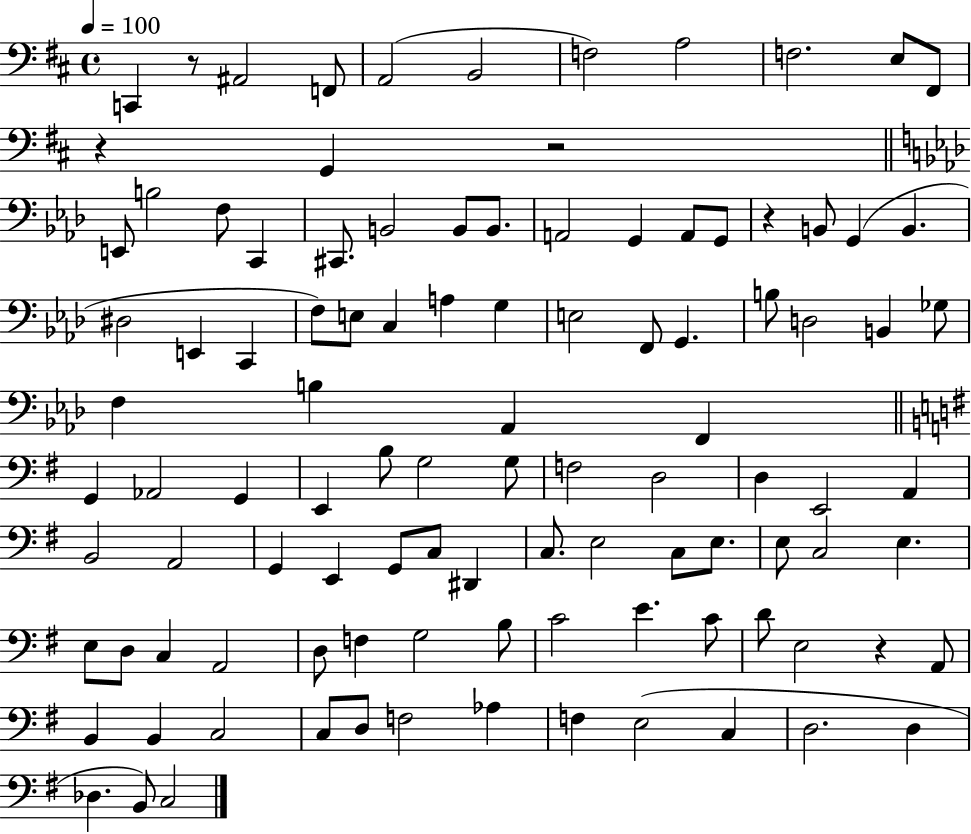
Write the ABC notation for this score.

X:1
T:
M:C
L:1/8
Q:1/4=100
K:D clef=bass
=C,,2 z ^A,,4 =F,, | (A,,4 B,,4 | =F,4) A,4 | =F,6 E, ^F,, |
z2 G,,2 z4 ||
K:Fm clef=bass
=E,, =B,4 F, C,,2 | ^C,,3/2 =B,,4 =B,, =B,,3/2 | =A,,4 G,,2 =A,, G,, | z2 =B,, (G,,2 =B,,3 |
^D,4 =E,,2 C,,2 | F,) =E, C,2 =A,2 G,2 | =E,4 F,, G,,3 | =B, =D,4 =B,,2 _G, |
F,2 =B,2 A,,2 F,,2 ||
K:Em clef=bass
G,,2 _A,,4 G,,2 | E,,2 B, G,4 G, | =F,4 D,4 | D,2 E,,4 A,,2 |
B,,4 A,,4 | G,,2 E,,2 G,, C, ^D,,2 | C,3/2 E,4 C, E,3/2 | E, C,4 E,3 |
E, D, C,2 A,,4 | D, =F,2 G,4 B, | C4 E3 C | D E,4 z2 A,, |
B,,2 B,,2 C,4 | C, D, =F,4 _A,2 | =F,2 (E,4 C,2 | D,6 D,2 |
_D,3 B,,) C,4 |]